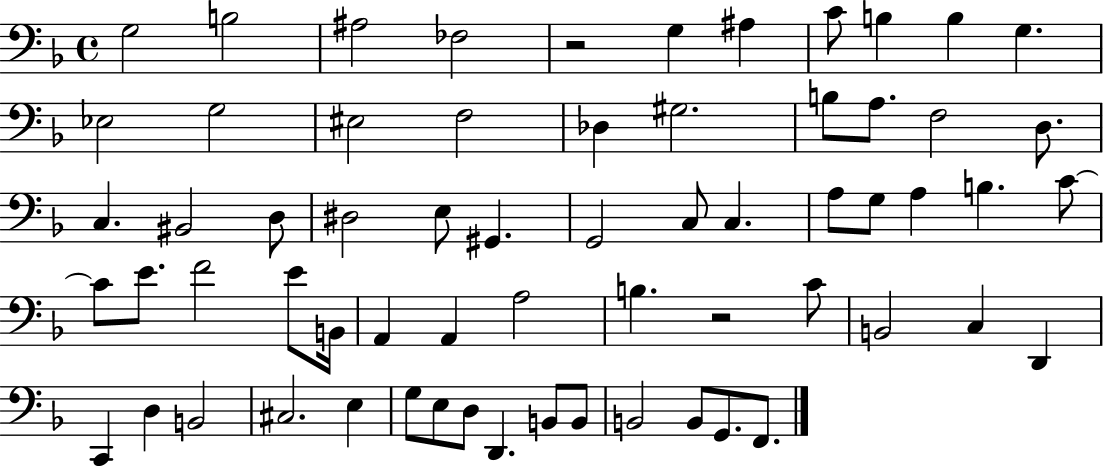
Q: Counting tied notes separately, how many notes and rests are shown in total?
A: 64